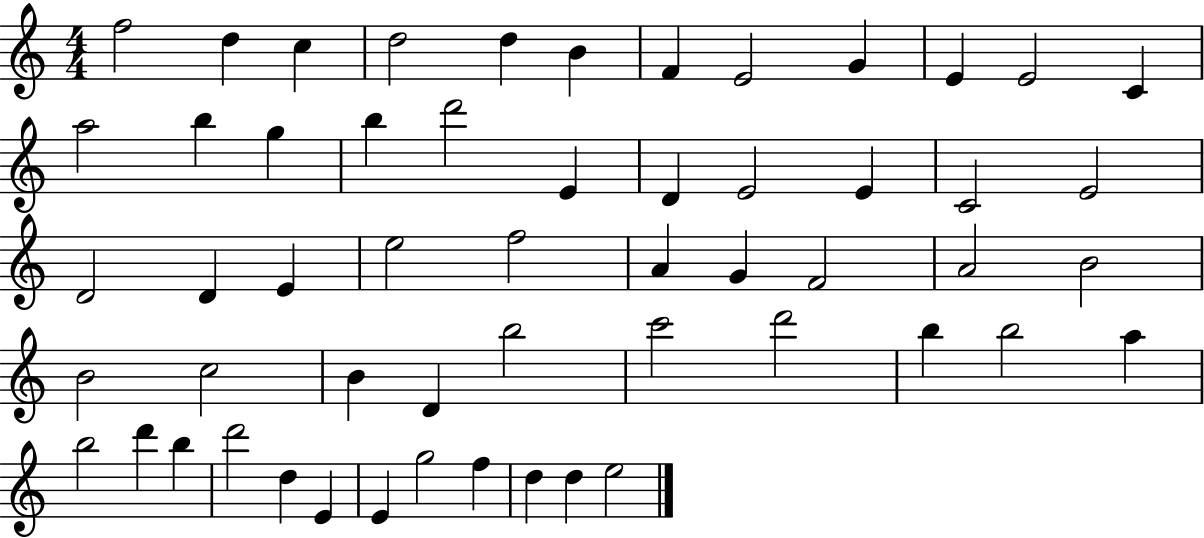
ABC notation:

X:1
T:
M:4/4
L:1/8
K:C
f4 d2 c2 | d4 d2 B2 | F2 E4 G2 | E2 E4 C2 |
a4 b2 g2 | b2 d'4 E2 | D2 E4 E2 | C4 E4 |
D4 D2 E2 | e4 f4 | A2 G2 F4 | A4 B4 |
B4 c4 | B2 D2 b4 | c'4 d'4 | b2 b4 a2 |
b4 d'2 b2 | d'4 d2 E2 | E2 g4 f2 | d2 d2 e4 |]